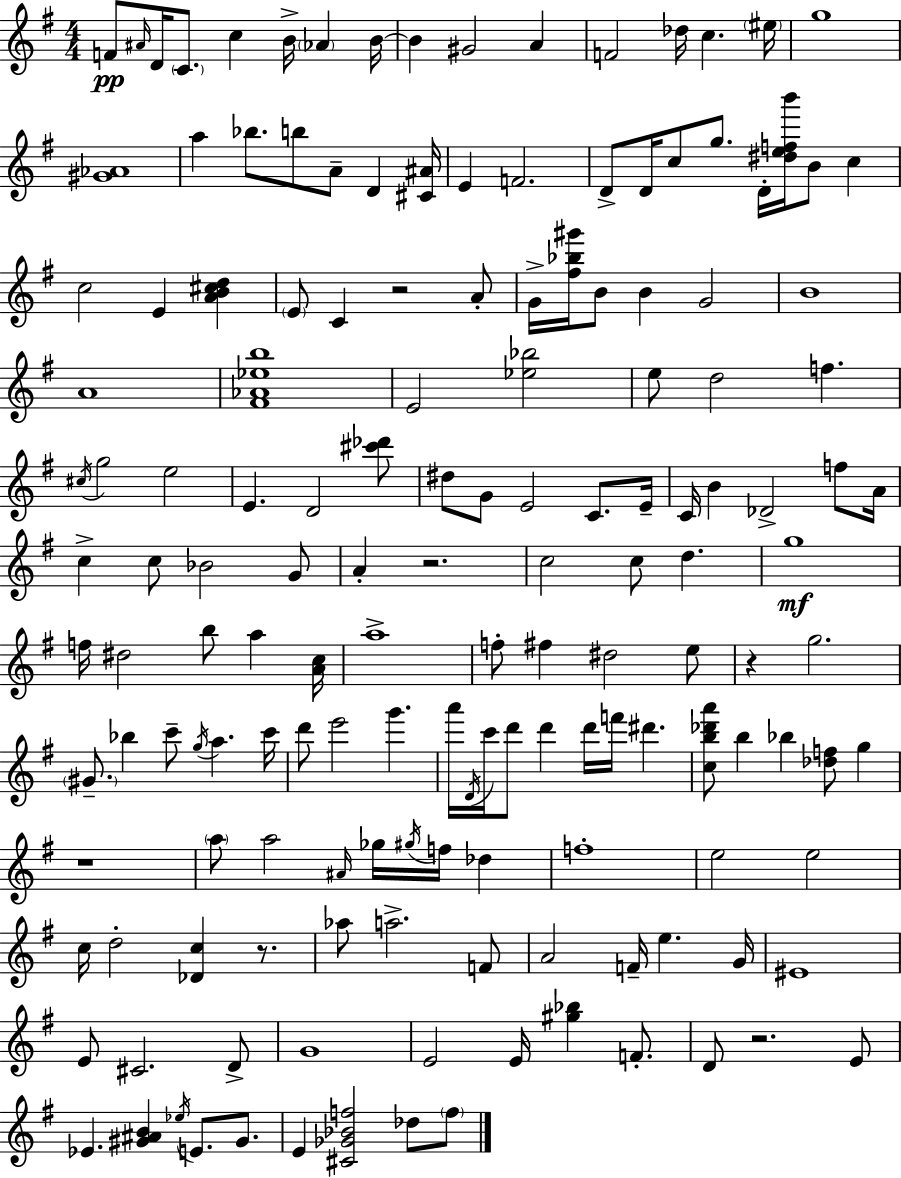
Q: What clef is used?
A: treble